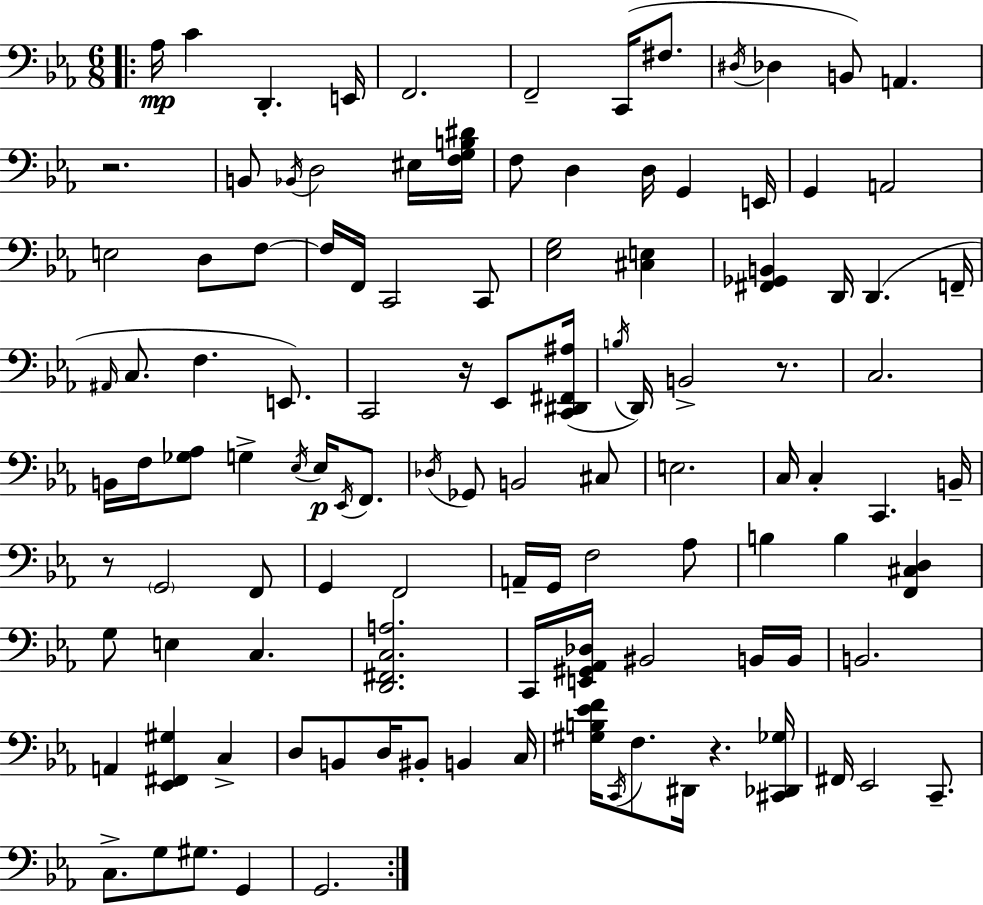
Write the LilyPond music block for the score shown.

{
  \clef bass
  \numericTimeSignature
  \time 6/8
  \key c \minor
  \repeat volta 2 { \bar ".|:" aes16\mp c'4 d,4.-. e,16 | f,2. | f,2-- c,16( fis8. | \acciaccatura { dis16 } des4 b,8) a,4. | \break r2. | b,8 \acciaccatura { bes,16 } d2 eis16 <f g b dis'>16 | f8 d4 d16 g,4 e,16 | g,4 a,2 | \break e2 d8 f8~ | f16 f,16 c,2 c,8 | <ees g>2 <cis e>4 | <fis, ges, b,>4 d,16 d,4.( f,16-- | \break \grace { ais,16 } c8. f4. e,8.) | c,2 r16 ees,8 <c, dis, fis, ais>16( | \acciaccatura { b16 } d,16) b,2-> r8. | c2. | \break b,16 f16 <ges aes>8 g4-> \acciaccatura { ees16 } ees16\p \acciaccatura { ees,16 } f,8. | \acciaccatura { des16 } ges,8 b,2 cis8 | e2. | c16 c4-. c,4. b,16-- | \break r8 \parenthesize g,2 f,8 | g,4 f,2 | a,16-- g,16 f2 aes8 | b4 b4 <f, cis d>4 | \break g8 e4 c4. | <d, fis, c a>2. | c,16 <e, gis, aes, des>16 bis,2 b,16 b,16 | b,2. | \break a,4 <ees, fis, gis>4 c4-> | d8 b,8 d16 bis,8-. b,4 c16 | <gis b ees' f'>16 \acciaccatura { c,16 } f8. dis,16 r4. <cis, des, ges>16 | fis,16 ees,2 c,8.-- | \break c8.-> g8 gis8. g,4 | g,2. | }
}